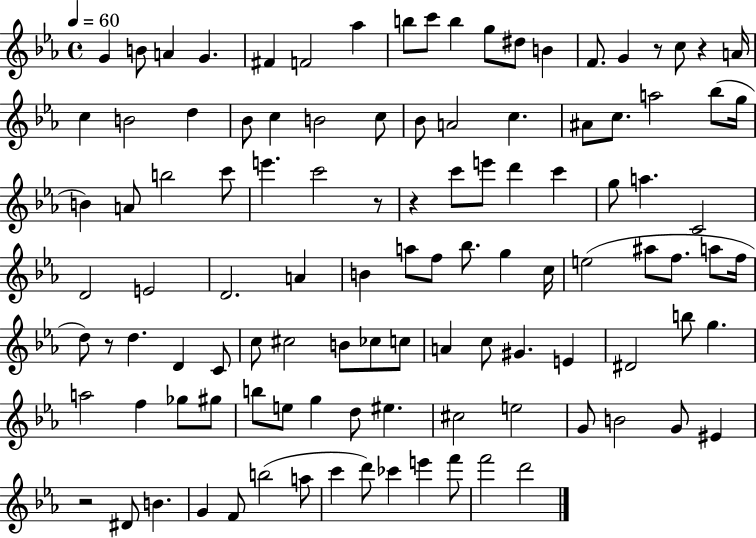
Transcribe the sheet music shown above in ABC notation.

X:1
T:
M:C
L:1/8
Q:1/4=60
K:Eb
G2 =B =A2 G3 | ^F2 =F4 a2 | =b c' =b2 g ^d =B2 | F3/2 G2 z c z2 =A/2 |
c2 =B4 d2 | B c2 =B4 c | B =A4 c3 | ^A c3/2 =a4 (b g/2 |
=B2) =A =b4 c' | =e'3 c'4 z | z2 c' =e' d'2 c'2 | g =a3 C4 |
D4 =E4 | D6 =A2 | =B2 =a f _b3/2 g2 c/2 | (=e4 ^a f3/2 =a f/2 |
d) z d3 D2 C | c ^c4 =B _c =c | =A2 c ^G3 =E2 | ^D4 =b g3 |
=a4 f2 _g ^g | =b =e g2 d ^e3 | ^c4 =e4 | G =B4 G ^E2 |
z4 ^D =B3 | G2 F (=b4 =a | c'2 d') _c'2 =e'2 f' | f'4 d'4 |]